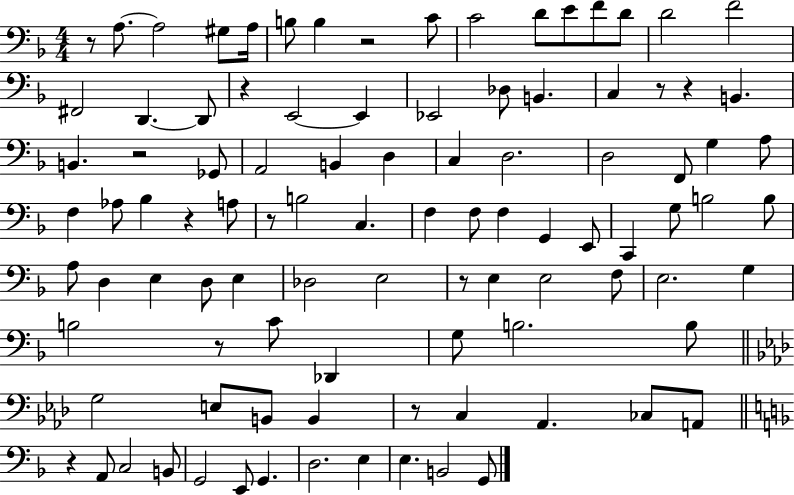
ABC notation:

X:1
T:
M:4/4
L:1/8
K:F clef=bass
z A,3/2- A,4 ^G, A,/2 | =B, =B,2 z4 C | C4 D E F D | D4 F4 |
^F,,4 D,,3- D,, | z2 E,,4- E,,2 | _E,,4 _D, =B,,3 | C,2 z z2 =B,,3 |
=B,,3 z4 _G,, | A,,4 =B,,2 D,2 | C,2 D,6 | D,4 F,, G,2 A, |
F,2 _A, B,2 z2 =A, | z =B,4 C,3 | F,2 F, F,2 G,,2 E,, | C,,2 G, =B,4 =B, |
A, D,2 E,2 D, E,2 | _D,4 E,4 | z E,2 E,4 F, | E,6 G,2 |
=B,4 z C _D,,2 | G, =B,6 =B, ||
K:Ab clef=bass
G,4 =E, =B,, =B,,2 | z C,2 A,,3 _C, =A,, ||
K:F clef=bass
z2 A,, C,4 =B,, | G,,4 E,, G,,3 | D,6 E,2 | E,3 =B,,4 G,, |]